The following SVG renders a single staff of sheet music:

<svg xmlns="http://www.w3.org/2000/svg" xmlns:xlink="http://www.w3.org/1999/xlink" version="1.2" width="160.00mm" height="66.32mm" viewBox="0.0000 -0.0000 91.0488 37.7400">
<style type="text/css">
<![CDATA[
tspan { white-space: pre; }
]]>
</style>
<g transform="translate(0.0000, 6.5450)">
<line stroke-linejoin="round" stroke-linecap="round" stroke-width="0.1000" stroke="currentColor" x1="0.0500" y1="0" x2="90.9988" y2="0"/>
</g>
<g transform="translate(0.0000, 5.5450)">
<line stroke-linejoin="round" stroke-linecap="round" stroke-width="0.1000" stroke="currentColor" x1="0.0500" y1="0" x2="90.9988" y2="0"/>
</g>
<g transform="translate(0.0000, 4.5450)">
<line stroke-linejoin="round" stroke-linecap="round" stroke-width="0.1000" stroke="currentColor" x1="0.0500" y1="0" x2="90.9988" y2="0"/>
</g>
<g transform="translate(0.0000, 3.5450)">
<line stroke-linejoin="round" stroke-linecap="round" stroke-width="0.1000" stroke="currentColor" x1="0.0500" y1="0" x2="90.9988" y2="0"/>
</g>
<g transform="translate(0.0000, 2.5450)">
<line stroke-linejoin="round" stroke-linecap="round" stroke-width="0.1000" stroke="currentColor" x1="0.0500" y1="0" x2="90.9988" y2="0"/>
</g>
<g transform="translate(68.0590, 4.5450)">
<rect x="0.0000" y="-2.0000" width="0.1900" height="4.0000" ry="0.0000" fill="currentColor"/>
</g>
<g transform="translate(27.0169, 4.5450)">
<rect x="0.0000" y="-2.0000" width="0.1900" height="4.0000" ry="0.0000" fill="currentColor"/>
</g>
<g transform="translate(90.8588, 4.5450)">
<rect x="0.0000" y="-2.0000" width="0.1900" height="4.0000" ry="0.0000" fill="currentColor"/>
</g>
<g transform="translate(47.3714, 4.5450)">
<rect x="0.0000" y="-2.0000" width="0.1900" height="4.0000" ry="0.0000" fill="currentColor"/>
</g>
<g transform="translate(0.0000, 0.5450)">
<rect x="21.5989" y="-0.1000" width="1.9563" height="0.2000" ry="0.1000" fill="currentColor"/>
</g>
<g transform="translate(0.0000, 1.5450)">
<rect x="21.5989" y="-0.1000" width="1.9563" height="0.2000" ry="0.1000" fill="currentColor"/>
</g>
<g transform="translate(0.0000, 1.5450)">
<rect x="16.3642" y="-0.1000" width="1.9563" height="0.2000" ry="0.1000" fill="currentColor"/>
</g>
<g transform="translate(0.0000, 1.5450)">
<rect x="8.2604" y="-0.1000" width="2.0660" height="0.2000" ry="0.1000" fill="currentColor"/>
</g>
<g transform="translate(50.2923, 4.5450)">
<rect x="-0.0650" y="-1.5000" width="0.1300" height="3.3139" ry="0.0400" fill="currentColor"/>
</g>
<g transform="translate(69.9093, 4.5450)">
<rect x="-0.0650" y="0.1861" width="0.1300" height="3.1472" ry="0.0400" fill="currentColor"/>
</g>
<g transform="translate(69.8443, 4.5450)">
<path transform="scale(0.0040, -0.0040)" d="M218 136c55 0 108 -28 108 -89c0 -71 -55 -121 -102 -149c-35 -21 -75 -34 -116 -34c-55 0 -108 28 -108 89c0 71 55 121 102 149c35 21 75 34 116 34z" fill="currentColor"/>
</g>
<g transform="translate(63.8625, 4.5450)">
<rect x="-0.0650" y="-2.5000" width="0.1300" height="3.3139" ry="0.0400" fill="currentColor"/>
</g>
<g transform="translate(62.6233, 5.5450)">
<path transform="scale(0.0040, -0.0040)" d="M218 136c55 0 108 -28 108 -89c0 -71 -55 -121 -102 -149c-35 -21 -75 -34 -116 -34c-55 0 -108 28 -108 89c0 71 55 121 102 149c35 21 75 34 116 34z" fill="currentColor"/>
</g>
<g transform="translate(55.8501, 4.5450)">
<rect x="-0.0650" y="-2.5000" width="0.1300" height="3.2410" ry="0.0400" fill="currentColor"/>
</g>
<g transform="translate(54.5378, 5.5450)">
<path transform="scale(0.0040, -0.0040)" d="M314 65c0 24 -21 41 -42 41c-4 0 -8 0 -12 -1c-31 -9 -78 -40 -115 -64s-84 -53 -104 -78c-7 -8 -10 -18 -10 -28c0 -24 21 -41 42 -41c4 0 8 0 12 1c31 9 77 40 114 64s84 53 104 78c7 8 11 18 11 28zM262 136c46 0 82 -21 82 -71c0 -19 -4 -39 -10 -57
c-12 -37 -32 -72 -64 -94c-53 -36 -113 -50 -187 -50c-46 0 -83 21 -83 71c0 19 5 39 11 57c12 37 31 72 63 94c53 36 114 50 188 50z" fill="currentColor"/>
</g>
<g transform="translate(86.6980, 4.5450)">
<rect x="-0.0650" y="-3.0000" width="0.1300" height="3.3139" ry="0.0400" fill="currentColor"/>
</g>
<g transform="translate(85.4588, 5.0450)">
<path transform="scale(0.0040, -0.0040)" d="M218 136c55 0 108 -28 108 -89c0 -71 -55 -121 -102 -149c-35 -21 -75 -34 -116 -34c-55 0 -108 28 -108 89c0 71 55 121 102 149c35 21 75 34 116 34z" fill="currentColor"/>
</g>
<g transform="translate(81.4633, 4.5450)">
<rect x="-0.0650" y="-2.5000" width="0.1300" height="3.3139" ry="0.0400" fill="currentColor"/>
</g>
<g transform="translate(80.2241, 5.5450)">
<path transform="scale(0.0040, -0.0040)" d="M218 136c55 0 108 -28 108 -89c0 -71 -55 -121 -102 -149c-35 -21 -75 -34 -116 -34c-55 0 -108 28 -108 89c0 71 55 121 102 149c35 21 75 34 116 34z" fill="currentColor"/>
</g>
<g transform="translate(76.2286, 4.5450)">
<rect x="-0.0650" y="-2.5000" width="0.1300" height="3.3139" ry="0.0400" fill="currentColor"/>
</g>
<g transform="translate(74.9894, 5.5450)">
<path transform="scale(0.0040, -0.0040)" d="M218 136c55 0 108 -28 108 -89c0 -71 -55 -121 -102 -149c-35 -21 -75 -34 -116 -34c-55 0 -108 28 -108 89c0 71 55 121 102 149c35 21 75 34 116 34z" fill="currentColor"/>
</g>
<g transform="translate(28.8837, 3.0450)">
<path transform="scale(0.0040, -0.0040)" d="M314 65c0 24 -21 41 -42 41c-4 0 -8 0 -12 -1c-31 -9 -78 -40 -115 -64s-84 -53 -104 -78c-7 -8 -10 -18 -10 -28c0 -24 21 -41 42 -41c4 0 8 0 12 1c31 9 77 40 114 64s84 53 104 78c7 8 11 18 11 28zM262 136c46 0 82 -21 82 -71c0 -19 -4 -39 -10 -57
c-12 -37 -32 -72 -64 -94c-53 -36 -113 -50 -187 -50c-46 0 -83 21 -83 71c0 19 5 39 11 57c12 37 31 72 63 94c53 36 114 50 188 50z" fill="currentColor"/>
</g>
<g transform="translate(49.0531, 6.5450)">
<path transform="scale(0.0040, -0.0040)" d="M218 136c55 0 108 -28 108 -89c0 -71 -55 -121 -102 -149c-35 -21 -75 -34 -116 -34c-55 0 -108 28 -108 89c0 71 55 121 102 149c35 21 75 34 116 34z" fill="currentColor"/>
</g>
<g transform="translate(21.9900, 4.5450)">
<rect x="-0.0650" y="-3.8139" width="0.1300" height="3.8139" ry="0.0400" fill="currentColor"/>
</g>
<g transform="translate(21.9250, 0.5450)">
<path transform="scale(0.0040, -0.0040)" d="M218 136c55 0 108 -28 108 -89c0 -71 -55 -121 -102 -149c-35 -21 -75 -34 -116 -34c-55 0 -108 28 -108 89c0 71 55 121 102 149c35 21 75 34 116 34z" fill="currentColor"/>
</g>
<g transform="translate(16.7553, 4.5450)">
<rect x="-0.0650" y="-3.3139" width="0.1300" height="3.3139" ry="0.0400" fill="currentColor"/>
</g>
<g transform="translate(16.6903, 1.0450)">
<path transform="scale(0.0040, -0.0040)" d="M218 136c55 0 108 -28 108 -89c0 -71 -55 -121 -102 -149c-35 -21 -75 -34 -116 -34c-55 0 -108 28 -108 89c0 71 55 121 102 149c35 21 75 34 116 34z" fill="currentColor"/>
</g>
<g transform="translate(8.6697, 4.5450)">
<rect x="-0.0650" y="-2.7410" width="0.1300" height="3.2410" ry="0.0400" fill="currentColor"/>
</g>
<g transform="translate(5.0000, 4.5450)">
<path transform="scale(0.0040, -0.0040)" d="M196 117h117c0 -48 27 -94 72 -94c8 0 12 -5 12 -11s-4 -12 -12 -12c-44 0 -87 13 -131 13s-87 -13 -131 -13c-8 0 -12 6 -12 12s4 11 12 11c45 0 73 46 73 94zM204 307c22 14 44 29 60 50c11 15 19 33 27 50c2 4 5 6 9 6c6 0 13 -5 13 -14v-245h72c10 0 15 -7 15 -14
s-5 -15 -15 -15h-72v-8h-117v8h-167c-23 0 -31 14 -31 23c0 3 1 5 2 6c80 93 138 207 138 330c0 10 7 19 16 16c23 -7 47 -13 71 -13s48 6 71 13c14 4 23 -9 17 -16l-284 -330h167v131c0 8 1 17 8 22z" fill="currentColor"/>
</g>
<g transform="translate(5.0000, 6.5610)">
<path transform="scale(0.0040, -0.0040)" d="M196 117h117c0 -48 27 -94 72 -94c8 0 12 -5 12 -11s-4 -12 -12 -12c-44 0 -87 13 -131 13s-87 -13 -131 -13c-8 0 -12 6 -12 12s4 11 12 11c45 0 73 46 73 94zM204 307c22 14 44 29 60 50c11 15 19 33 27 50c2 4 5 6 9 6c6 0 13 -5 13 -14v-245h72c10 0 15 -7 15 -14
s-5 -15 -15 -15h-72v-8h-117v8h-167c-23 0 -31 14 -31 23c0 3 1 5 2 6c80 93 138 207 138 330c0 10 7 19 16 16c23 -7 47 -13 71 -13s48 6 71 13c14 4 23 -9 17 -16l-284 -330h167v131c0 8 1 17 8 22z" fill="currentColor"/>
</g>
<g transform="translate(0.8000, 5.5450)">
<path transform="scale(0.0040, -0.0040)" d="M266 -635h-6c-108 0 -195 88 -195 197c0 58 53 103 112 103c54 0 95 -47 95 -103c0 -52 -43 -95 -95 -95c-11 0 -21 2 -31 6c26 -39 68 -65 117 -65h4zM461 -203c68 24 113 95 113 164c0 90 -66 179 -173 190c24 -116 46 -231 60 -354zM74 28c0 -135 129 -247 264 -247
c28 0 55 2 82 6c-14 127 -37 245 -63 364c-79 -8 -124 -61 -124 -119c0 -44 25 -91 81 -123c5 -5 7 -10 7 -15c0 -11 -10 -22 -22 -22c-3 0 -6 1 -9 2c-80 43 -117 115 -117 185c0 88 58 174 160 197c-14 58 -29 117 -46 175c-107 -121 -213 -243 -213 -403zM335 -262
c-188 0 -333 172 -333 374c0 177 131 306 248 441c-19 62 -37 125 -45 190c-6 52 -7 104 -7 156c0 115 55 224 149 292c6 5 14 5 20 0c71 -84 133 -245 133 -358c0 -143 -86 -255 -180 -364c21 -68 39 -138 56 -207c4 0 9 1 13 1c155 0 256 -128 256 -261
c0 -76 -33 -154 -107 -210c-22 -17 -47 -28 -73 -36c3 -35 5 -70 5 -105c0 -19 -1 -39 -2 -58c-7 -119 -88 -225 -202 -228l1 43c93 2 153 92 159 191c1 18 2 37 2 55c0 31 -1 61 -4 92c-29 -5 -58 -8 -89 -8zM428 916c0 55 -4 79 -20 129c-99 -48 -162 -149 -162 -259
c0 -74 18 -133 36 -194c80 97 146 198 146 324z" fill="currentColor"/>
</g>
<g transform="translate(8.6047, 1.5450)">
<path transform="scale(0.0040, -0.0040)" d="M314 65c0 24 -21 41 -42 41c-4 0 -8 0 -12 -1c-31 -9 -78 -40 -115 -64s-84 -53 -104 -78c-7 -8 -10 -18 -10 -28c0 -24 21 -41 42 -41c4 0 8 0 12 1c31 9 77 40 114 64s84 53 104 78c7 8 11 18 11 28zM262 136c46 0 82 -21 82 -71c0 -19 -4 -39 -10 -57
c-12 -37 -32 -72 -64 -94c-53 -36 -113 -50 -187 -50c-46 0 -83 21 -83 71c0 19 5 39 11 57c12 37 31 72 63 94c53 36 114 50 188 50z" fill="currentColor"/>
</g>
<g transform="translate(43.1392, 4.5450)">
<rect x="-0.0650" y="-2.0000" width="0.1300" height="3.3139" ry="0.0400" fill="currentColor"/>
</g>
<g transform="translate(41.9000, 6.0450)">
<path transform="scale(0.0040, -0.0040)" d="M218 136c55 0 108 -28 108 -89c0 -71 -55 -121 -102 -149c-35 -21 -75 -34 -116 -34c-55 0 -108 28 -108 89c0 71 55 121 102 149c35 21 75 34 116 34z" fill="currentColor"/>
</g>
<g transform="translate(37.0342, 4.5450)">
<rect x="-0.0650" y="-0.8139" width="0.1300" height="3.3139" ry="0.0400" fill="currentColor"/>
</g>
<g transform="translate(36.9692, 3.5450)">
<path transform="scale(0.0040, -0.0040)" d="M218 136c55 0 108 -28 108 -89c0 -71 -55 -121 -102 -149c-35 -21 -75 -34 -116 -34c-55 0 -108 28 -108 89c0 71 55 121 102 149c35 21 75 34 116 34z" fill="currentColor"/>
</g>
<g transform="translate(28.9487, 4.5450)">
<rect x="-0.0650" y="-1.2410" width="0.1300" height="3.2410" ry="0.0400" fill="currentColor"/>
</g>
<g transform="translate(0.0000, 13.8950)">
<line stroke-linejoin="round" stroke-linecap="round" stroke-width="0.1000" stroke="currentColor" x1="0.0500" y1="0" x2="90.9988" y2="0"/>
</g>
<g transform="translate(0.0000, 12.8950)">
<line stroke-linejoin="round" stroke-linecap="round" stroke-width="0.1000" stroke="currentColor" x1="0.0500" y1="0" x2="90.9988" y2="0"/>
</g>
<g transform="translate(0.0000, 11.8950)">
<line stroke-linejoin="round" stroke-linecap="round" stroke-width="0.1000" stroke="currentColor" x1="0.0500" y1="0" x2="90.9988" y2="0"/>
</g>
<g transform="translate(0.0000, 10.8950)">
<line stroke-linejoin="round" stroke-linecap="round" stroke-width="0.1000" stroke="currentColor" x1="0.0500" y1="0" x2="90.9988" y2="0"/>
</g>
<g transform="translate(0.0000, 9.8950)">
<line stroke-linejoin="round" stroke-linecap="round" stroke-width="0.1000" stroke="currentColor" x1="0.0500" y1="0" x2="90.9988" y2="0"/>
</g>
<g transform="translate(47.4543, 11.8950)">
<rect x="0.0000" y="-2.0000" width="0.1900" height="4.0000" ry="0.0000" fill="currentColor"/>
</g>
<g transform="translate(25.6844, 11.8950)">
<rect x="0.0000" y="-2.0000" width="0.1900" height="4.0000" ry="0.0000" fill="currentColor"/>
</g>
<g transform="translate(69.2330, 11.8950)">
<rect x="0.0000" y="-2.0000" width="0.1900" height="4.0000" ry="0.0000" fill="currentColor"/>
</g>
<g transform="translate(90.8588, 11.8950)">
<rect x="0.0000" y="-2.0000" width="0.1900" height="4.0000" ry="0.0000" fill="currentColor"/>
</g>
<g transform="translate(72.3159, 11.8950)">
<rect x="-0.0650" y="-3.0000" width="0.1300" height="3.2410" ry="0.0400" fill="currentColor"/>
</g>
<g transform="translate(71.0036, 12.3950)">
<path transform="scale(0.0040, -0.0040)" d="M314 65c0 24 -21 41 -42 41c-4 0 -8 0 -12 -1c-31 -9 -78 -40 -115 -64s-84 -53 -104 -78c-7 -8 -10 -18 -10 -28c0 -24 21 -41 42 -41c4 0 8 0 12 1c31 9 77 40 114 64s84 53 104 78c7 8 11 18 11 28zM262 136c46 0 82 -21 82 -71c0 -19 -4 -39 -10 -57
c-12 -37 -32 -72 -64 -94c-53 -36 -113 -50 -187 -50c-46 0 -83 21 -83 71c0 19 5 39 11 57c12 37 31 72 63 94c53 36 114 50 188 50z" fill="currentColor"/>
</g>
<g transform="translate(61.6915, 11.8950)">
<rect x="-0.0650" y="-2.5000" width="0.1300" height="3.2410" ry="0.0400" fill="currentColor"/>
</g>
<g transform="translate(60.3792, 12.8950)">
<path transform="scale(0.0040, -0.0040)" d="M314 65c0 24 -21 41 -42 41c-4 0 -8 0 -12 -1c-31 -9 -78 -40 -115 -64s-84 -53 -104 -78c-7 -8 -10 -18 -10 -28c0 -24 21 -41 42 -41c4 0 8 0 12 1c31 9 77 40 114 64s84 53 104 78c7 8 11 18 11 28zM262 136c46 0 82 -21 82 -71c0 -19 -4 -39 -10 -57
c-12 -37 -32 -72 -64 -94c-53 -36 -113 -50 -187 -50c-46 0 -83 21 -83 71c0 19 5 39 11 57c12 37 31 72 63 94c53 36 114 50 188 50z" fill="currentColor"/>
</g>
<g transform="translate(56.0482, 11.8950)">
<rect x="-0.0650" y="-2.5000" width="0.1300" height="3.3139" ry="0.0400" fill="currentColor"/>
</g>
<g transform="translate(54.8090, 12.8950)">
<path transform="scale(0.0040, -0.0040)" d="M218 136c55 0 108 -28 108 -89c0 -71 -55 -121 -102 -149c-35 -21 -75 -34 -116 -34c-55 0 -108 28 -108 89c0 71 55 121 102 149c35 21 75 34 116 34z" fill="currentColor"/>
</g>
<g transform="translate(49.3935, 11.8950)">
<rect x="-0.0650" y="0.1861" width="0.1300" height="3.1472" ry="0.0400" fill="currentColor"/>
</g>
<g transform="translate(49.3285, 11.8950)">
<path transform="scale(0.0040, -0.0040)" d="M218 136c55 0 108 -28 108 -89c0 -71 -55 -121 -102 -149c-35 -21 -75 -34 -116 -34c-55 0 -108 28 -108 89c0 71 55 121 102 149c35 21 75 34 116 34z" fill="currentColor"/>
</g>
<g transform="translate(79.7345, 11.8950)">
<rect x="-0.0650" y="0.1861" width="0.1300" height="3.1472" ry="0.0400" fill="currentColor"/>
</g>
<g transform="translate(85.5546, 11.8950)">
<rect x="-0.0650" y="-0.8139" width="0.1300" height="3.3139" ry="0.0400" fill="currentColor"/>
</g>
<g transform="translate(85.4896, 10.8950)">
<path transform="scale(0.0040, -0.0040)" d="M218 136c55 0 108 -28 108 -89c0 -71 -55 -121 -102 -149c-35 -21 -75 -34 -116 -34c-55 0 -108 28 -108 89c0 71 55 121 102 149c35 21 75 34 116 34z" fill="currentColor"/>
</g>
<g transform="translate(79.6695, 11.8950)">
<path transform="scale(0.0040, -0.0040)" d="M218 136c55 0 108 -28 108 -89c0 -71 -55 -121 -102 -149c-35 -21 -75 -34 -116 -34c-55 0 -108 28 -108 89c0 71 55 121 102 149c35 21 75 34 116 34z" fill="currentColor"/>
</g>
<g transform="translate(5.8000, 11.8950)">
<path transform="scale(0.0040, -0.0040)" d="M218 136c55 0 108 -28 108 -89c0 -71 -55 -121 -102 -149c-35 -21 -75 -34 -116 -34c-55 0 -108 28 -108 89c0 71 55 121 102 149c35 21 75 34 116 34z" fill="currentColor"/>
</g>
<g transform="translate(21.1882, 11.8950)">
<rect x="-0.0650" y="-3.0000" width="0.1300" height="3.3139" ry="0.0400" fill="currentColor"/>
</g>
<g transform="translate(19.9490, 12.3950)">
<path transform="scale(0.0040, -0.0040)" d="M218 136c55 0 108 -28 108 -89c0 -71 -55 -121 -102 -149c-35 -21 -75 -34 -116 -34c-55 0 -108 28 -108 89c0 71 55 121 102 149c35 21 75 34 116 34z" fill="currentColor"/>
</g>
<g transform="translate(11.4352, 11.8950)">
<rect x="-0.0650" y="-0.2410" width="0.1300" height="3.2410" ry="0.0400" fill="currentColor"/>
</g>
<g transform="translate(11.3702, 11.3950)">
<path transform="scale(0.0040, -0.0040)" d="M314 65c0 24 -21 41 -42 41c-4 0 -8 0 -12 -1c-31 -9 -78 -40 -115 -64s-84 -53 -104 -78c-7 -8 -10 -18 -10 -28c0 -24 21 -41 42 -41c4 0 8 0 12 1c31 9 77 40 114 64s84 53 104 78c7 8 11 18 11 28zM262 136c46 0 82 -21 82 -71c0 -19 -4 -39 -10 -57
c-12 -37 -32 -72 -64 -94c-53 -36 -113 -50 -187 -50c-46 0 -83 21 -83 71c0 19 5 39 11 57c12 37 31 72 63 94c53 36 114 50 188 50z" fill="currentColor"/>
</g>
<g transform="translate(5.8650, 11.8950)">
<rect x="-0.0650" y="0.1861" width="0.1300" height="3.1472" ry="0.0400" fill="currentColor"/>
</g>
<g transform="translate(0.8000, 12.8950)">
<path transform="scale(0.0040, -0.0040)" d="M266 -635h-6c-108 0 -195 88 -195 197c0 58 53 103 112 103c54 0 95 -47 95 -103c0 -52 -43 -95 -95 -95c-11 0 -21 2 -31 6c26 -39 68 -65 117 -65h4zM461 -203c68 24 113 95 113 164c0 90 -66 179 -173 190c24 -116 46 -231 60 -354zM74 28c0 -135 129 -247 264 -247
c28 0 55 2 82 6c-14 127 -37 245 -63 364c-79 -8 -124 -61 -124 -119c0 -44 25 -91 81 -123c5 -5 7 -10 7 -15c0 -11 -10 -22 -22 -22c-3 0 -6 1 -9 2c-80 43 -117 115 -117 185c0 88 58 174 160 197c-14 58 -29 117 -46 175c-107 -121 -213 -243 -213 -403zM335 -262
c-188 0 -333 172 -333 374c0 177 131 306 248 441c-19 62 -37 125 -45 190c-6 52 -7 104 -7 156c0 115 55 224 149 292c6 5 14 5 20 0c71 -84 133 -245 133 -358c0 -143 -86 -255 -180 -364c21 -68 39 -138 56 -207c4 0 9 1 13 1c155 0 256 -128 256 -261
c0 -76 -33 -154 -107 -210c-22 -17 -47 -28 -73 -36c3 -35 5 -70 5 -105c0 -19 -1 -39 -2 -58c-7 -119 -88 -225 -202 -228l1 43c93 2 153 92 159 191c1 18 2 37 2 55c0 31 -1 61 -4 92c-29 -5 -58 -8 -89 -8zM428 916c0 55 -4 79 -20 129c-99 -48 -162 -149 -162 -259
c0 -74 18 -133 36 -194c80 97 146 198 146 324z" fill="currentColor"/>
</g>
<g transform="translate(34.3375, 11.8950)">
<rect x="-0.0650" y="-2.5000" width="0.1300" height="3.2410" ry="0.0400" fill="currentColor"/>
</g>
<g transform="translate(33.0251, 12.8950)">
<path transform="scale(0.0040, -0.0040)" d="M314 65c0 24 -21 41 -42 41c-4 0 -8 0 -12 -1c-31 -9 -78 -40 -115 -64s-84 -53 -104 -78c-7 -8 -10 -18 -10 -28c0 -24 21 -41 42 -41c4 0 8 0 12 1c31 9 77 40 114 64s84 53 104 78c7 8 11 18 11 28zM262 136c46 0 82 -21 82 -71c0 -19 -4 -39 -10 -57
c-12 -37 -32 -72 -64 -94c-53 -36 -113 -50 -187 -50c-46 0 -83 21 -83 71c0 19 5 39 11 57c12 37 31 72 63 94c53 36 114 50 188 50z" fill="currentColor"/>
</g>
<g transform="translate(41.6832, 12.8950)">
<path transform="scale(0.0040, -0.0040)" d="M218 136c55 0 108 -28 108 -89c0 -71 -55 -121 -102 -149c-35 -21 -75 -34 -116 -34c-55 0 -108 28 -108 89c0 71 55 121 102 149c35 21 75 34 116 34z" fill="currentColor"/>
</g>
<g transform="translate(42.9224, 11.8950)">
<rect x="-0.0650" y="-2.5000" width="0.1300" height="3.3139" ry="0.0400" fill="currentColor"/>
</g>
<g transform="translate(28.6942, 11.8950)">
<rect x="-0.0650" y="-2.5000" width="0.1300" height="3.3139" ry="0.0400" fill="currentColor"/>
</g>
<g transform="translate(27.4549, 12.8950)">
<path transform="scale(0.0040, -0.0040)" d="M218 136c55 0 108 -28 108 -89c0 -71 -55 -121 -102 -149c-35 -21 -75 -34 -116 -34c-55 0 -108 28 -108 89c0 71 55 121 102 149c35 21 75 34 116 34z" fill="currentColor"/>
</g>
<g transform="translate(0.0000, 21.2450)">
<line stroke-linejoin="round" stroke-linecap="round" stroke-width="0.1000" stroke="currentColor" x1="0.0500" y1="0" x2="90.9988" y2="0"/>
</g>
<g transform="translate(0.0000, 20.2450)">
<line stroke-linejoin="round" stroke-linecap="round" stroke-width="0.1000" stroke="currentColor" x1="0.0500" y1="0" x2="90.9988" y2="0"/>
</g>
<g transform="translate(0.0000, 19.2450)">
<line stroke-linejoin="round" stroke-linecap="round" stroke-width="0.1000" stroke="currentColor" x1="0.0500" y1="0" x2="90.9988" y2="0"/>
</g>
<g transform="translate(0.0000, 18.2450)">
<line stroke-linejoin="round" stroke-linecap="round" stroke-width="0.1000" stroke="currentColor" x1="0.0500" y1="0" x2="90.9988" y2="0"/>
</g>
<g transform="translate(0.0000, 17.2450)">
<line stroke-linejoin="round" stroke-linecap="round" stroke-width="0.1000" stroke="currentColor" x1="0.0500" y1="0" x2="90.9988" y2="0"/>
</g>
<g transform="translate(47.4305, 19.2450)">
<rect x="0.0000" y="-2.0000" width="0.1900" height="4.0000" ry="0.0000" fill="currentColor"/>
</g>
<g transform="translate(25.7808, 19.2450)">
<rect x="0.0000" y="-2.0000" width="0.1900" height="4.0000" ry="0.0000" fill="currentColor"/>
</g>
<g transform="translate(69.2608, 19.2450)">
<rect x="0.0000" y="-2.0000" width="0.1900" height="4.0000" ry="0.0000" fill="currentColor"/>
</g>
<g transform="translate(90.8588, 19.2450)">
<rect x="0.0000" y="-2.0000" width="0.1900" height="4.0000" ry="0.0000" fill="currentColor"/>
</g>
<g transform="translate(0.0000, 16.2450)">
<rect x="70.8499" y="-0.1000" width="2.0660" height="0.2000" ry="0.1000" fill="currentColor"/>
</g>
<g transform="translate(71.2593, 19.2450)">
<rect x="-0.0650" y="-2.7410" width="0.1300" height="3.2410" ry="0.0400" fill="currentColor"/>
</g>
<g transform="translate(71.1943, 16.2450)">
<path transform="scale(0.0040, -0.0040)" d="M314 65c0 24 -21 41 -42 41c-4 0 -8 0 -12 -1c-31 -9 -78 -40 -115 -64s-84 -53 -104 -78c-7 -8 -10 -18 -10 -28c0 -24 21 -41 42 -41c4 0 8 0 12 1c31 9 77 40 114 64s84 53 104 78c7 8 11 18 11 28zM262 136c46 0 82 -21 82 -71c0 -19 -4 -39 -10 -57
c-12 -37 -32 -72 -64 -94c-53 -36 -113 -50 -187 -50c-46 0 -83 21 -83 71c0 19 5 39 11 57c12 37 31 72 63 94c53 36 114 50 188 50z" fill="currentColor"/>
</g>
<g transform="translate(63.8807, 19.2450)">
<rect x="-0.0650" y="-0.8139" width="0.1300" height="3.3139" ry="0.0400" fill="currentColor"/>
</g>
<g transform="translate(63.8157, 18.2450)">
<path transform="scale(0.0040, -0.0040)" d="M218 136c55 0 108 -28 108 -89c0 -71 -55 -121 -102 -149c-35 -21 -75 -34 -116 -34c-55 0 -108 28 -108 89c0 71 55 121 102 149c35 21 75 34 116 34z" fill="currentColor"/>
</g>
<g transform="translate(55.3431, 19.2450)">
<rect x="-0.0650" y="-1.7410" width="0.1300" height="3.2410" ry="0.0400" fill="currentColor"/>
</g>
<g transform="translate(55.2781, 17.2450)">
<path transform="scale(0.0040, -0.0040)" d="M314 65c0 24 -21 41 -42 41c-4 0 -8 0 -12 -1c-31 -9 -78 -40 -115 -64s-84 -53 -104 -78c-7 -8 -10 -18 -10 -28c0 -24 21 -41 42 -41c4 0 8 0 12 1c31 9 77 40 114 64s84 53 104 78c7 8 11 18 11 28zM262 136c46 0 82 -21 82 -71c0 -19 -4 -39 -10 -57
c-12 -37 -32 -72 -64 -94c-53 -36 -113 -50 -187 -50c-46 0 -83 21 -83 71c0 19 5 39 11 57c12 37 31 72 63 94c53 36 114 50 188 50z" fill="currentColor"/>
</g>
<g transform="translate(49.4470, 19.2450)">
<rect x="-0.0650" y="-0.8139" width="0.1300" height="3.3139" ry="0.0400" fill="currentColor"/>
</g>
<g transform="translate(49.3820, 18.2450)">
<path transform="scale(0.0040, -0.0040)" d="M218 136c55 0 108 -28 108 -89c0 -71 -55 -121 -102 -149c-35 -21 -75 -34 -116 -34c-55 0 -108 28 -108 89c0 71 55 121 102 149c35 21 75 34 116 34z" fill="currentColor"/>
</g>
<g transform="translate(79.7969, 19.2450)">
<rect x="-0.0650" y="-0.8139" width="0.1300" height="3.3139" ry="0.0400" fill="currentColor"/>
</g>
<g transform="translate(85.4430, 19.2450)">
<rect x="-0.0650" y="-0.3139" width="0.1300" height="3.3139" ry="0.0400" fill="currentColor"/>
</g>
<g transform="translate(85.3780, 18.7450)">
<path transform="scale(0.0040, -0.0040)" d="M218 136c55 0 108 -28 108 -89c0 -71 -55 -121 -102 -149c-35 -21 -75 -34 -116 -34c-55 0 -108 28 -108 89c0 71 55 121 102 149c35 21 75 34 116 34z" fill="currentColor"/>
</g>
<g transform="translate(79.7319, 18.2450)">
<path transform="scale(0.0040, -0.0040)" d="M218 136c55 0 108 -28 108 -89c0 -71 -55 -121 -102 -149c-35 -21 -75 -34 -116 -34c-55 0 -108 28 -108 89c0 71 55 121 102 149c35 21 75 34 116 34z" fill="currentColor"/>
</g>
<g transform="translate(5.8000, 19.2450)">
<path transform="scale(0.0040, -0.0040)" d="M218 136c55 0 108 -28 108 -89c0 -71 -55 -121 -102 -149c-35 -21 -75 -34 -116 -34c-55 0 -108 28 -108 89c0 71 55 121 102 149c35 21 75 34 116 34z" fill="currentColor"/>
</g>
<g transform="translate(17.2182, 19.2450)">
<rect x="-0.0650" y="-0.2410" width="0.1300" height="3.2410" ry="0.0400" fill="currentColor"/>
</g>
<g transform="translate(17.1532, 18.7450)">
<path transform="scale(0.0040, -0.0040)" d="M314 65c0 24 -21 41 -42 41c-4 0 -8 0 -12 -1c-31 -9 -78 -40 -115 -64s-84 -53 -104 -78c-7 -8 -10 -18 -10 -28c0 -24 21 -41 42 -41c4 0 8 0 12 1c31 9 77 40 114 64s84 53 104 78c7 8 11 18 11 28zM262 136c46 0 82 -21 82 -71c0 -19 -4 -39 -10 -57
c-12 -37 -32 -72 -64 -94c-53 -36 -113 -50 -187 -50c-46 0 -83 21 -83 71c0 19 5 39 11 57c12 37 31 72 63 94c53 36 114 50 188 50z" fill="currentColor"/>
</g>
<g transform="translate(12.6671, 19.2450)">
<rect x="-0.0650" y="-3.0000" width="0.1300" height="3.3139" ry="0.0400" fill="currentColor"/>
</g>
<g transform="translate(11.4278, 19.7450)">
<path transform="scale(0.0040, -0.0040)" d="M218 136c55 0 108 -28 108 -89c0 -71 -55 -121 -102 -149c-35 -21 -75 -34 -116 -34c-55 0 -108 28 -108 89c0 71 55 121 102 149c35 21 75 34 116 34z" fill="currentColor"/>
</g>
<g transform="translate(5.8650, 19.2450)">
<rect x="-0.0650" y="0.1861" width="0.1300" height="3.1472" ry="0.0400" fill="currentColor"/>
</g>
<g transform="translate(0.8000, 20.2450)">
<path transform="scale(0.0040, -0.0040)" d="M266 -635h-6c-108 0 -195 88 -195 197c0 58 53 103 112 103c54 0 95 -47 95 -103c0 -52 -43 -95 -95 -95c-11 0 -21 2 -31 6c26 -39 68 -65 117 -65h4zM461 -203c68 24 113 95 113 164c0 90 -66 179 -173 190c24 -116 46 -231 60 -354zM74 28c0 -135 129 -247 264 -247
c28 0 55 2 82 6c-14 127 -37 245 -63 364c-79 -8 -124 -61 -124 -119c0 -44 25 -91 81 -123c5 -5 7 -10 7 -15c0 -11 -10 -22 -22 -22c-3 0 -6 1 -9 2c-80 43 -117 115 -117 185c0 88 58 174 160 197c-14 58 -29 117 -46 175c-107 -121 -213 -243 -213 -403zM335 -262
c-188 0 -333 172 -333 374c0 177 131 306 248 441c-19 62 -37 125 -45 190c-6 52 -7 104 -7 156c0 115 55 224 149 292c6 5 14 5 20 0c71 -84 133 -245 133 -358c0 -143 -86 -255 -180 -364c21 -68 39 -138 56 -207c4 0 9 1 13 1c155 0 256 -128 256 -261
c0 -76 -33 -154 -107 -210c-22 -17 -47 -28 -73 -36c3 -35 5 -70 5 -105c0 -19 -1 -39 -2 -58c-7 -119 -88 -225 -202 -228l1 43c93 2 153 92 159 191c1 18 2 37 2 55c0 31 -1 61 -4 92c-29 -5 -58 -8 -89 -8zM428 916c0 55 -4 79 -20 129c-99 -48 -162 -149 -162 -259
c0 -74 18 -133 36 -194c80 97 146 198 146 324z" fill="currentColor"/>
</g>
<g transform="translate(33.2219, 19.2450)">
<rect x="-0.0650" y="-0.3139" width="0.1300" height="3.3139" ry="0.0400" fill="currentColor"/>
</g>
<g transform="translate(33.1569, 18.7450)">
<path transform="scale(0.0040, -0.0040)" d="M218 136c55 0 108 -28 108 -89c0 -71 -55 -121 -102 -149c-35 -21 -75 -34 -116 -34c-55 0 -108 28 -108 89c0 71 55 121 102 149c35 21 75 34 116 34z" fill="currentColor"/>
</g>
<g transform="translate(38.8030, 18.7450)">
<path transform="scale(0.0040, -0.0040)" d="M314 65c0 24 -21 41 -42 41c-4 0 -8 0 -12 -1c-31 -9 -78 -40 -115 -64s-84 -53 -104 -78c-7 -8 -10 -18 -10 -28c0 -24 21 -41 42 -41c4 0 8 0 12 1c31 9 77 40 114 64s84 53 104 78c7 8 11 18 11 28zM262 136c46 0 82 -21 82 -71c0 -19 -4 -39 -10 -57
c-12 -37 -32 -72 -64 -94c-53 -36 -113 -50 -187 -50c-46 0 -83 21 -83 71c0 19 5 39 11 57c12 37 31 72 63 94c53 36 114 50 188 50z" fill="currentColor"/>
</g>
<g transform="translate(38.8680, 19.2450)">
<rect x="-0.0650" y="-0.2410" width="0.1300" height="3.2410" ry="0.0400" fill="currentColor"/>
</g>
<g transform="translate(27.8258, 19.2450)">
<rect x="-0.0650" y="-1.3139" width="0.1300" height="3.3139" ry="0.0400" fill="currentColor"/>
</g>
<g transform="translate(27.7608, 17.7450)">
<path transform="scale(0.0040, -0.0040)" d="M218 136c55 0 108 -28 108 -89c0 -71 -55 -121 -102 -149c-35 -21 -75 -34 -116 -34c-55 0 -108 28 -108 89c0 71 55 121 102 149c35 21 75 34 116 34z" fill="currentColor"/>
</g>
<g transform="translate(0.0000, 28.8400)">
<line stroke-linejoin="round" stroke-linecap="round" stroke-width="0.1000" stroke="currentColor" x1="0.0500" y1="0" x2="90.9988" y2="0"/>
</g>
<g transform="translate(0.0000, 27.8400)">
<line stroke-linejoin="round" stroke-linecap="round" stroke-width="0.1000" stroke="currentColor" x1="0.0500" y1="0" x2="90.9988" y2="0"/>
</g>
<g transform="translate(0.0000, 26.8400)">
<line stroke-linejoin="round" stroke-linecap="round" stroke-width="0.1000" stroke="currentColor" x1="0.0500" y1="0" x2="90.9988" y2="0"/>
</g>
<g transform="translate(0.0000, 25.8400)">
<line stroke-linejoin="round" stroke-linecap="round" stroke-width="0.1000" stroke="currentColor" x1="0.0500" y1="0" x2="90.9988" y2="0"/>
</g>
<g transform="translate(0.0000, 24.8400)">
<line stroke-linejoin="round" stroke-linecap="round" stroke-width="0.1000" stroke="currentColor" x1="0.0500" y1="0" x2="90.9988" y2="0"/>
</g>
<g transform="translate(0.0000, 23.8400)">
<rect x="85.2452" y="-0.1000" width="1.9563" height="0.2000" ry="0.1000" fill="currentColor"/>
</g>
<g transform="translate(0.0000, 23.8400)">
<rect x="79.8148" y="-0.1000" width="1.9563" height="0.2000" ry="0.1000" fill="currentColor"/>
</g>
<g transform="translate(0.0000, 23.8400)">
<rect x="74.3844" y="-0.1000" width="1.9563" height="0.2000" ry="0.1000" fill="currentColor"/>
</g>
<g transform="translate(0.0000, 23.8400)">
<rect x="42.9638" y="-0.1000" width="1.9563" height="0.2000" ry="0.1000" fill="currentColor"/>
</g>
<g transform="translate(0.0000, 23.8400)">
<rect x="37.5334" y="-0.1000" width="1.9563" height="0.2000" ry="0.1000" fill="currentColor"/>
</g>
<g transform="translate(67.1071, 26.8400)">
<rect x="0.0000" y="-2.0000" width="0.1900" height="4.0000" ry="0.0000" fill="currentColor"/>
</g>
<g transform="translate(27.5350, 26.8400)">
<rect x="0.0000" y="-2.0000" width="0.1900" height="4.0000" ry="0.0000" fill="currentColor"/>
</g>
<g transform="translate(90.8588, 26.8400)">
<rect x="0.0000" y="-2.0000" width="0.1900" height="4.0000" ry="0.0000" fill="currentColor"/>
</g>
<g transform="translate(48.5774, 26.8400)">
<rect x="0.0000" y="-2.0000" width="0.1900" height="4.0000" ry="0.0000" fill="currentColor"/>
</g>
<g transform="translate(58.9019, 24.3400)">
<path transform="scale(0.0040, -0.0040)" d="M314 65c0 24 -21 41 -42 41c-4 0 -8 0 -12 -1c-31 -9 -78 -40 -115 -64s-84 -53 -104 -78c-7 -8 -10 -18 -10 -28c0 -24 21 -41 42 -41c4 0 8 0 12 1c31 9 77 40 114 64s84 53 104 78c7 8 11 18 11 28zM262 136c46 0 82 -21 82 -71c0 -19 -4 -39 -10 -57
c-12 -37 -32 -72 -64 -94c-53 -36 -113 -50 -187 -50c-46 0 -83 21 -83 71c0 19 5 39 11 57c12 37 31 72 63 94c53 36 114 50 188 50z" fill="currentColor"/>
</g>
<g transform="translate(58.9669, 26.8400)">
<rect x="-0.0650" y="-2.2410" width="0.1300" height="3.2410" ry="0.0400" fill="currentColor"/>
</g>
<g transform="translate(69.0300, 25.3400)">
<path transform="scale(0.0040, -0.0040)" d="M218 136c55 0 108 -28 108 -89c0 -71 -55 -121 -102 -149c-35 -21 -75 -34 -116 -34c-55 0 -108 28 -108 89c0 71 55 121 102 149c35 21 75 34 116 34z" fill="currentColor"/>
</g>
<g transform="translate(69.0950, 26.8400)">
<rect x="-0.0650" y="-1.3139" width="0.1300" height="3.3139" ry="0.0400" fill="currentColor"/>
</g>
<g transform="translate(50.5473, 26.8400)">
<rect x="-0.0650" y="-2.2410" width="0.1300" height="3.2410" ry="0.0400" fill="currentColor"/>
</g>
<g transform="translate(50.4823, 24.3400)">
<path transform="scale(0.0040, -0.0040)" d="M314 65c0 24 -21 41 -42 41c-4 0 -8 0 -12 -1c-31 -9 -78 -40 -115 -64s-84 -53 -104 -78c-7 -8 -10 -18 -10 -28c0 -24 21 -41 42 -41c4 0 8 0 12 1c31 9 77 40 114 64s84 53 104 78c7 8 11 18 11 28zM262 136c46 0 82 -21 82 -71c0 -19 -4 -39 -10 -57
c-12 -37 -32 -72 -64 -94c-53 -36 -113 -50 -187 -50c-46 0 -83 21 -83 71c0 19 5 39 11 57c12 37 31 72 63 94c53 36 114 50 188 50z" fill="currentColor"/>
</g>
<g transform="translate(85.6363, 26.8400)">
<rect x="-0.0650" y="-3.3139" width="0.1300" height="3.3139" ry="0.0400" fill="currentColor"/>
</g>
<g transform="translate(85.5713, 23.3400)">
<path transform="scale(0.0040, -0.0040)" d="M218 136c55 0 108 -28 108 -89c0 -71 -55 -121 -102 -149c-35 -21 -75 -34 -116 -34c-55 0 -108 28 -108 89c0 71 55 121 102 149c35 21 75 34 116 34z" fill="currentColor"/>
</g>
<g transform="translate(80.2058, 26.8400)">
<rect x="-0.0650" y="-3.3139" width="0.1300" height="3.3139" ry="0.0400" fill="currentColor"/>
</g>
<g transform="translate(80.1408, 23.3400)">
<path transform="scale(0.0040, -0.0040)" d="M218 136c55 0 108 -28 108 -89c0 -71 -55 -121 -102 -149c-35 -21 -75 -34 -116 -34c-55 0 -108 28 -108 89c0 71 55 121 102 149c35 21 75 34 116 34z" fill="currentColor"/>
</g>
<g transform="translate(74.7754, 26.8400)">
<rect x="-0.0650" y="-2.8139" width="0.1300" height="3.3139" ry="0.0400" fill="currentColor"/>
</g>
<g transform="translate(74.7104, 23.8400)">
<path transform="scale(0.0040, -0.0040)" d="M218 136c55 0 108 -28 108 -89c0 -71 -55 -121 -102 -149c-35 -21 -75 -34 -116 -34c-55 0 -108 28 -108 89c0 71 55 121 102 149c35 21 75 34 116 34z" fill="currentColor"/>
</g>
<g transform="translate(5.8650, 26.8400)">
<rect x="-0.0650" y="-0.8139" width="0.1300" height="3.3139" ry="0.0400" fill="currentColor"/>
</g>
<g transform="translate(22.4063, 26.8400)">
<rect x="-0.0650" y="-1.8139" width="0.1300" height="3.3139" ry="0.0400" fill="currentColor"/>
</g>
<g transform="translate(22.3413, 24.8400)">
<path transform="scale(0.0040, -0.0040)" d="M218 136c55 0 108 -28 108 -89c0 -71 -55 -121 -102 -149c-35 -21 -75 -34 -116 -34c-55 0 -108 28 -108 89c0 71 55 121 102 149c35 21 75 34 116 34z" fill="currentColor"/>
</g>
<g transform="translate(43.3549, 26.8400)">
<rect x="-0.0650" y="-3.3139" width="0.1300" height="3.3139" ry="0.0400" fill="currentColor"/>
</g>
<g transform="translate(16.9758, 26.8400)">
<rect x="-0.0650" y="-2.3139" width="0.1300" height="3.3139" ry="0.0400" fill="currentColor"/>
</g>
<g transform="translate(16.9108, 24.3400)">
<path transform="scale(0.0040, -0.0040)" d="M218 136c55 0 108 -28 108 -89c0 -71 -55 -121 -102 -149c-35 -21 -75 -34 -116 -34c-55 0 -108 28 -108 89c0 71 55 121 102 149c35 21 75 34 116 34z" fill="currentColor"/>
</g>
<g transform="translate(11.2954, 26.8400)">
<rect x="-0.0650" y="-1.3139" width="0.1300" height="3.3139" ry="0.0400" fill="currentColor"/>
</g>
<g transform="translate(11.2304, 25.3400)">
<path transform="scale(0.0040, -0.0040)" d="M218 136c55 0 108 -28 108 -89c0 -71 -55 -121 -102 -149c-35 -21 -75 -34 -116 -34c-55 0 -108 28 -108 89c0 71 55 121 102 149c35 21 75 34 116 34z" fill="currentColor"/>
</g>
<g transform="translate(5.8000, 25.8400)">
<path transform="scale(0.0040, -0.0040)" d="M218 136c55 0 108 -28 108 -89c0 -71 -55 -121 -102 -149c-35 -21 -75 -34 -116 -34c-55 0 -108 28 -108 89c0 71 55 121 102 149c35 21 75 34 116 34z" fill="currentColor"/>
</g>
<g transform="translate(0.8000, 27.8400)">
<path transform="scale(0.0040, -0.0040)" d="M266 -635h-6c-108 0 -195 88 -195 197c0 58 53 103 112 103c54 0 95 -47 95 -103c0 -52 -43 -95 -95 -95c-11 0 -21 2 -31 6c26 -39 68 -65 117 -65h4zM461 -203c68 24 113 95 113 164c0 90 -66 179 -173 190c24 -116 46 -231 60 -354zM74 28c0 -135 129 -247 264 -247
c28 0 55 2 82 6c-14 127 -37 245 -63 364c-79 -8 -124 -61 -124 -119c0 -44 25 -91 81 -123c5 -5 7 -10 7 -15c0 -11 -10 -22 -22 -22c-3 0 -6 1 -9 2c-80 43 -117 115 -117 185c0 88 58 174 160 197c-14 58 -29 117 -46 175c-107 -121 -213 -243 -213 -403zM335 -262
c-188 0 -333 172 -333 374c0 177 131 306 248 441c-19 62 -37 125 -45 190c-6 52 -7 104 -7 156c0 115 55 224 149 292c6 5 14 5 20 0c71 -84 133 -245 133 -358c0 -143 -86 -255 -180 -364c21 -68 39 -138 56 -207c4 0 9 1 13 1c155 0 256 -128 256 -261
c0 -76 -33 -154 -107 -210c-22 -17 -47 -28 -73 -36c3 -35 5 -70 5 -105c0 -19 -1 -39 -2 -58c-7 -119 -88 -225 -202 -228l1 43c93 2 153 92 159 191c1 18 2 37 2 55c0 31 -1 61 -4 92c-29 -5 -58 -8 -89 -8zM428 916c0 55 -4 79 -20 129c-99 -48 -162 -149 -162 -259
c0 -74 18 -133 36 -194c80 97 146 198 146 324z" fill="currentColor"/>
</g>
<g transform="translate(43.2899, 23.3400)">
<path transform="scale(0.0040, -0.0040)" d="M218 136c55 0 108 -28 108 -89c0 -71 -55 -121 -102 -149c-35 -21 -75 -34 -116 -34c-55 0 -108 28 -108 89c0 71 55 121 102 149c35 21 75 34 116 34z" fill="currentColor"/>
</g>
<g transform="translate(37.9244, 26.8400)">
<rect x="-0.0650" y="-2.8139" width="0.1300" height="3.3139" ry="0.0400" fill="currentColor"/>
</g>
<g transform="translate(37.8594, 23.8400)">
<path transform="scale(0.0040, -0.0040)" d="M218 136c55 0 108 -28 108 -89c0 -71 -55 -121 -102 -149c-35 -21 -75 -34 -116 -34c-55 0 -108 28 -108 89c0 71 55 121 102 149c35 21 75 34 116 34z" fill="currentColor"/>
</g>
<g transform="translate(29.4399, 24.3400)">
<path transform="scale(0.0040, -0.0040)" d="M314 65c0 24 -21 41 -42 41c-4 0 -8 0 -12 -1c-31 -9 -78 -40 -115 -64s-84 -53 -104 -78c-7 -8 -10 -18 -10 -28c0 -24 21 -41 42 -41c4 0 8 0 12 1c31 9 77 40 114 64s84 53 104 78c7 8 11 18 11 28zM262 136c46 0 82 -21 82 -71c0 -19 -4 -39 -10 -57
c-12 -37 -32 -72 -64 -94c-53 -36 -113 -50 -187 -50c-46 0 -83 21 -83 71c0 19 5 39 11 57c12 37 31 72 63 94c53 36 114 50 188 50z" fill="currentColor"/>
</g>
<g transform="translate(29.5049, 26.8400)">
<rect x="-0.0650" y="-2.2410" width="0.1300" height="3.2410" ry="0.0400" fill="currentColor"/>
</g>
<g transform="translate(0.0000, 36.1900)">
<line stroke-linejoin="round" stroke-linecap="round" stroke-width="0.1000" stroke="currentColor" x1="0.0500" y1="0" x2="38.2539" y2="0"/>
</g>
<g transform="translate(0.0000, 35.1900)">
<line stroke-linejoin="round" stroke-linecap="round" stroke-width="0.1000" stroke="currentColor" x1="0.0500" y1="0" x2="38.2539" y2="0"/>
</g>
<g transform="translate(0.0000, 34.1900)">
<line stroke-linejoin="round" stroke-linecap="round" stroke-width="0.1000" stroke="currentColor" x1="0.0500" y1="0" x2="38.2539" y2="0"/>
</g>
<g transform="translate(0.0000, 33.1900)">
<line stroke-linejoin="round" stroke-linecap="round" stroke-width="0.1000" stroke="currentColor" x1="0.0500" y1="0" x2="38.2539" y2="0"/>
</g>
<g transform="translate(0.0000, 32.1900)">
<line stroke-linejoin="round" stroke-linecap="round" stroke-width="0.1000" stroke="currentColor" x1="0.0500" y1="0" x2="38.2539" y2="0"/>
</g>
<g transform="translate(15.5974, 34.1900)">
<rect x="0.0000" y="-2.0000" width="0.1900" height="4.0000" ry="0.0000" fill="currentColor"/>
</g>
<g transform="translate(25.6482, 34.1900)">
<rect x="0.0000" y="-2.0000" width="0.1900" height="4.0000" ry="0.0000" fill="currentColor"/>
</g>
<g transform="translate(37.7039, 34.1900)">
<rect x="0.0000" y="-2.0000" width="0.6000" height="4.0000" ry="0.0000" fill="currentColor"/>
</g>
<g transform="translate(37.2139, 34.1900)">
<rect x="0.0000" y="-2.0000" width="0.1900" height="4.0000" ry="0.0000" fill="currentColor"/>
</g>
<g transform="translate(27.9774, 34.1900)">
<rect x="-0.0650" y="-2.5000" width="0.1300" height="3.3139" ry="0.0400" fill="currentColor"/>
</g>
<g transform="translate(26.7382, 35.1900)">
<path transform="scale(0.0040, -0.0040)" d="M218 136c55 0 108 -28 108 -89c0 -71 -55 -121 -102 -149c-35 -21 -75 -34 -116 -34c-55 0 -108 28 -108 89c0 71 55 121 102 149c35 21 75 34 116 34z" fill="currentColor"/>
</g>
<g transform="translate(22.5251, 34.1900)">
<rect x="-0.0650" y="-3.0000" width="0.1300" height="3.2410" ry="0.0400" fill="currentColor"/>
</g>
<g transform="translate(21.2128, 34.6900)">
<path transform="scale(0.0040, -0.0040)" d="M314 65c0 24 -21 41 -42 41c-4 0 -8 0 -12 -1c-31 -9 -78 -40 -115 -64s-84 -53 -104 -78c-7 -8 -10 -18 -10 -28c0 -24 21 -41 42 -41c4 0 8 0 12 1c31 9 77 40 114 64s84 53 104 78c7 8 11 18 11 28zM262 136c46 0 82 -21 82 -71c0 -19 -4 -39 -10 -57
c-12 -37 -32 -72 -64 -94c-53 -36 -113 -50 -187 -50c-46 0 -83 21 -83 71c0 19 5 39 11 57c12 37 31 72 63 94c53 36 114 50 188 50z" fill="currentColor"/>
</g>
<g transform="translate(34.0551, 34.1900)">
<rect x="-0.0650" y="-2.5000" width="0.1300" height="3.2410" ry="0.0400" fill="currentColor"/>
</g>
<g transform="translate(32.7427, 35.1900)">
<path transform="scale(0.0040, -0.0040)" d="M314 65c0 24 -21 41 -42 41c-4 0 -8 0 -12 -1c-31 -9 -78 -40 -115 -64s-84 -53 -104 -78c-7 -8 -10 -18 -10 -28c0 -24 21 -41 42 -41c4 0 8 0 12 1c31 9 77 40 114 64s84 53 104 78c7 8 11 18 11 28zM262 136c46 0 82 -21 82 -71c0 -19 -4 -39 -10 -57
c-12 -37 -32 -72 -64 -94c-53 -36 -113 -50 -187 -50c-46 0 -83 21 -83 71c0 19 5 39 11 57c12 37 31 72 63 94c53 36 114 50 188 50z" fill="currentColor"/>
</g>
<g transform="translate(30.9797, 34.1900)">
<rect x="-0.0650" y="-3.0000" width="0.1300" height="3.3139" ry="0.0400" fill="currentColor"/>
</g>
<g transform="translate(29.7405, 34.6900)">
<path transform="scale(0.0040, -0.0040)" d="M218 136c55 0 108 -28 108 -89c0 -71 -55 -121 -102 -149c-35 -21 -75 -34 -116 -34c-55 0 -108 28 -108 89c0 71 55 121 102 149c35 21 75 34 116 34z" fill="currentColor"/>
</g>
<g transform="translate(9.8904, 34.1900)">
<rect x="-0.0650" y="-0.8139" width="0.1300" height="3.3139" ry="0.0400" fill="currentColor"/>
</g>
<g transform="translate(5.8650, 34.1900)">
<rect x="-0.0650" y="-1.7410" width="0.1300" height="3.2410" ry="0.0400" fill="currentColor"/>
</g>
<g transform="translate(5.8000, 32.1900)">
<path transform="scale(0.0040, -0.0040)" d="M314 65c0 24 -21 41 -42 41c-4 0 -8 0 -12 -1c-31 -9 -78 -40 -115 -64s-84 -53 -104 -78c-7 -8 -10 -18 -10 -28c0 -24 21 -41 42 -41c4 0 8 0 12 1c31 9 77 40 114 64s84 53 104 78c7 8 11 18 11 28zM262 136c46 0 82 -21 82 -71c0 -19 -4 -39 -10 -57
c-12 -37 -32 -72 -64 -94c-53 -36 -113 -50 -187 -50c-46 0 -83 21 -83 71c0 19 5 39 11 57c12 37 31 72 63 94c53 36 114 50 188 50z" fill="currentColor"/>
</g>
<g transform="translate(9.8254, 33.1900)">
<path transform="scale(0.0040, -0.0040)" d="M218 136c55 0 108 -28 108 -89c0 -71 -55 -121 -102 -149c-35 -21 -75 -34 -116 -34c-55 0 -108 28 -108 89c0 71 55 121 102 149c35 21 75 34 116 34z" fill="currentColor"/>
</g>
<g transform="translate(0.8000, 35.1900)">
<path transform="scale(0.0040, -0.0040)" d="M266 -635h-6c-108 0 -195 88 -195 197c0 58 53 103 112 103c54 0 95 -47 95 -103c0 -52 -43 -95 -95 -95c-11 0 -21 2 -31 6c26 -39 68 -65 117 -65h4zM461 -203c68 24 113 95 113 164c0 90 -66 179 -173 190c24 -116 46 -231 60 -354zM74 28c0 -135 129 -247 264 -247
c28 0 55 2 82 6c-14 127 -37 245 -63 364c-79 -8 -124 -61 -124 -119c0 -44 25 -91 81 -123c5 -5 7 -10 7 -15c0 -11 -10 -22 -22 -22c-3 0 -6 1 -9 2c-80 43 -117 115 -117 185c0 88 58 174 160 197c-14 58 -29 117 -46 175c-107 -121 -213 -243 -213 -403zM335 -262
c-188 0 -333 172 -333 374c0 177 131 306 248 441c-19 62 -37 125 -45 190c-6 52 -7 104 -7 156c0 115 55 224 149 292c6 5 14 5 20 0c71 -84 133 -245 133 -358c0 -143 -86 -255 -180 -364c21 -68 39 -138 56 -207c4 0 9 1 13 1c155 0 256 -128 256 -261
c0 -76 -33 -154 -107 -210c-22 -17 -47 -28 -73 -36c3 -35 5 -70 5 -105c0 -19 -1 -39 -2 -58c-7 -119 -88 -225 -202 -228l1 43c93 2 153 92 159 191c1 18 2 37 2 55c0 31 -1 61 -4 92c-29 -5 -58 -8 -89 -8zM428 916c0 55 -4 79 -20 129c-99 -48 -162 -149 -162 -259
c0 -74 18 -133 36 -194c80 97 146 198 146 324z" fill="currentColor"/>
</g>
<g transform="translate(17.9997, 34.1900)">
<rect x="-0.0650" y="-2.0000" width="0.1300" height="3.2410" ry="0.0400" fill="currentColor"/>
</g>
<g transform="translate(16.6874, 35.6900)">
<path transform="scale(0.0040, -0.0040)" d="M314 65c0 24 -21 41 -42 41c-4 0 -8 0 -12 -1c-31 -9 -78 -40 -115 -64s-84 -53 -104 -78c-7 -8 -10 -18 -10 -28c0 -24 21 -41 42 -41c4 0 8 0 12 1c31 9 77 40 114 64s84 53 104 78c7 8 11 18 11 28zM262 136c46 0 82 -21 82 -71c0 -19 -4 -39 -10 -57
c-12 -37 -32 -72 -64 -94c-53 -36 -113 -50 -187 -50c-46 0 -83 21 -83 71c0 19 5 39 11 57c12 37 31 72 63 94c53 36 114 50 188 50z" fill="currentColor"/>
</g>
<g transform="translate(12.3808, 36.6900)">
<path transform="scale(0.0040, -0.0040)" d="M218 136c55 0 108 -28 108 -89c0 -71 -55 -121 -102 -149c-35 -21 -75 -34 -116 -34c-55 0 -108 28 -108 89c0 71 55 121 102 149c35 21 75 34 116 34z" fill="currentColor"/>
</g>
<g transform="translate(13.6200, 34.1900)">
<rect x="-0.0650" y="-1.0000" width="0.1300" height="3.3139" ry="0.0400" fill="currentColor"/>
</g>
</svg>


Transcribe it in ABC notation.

X:1
T:
M:4/4
L:1/8
K:C
a4 b2 c'2 | e4 d2 F2 | E2 G4 G2 | B2 G2 G2 A2 |
B2 c4 A2 | G2 G4 G2 | B2 G2 G4 | A4 B2 d2 |
B2 A2 c4 | e2 c2 c4 | d2 f4 d2 | a4 d2 c2 |
d2 e2 g2 f2 | g4 a2 b2 | g4 g4 | e2 a2 b2 b2 |
f4 d2 D2 | F4 A4 | G2 A2 G4 |]